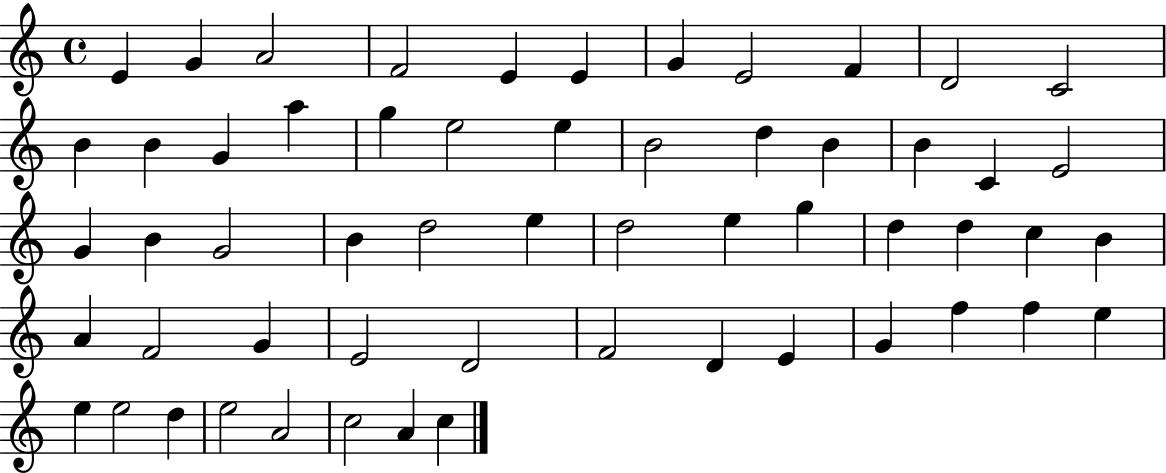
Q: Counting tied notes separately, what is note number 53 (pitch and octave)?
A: E5